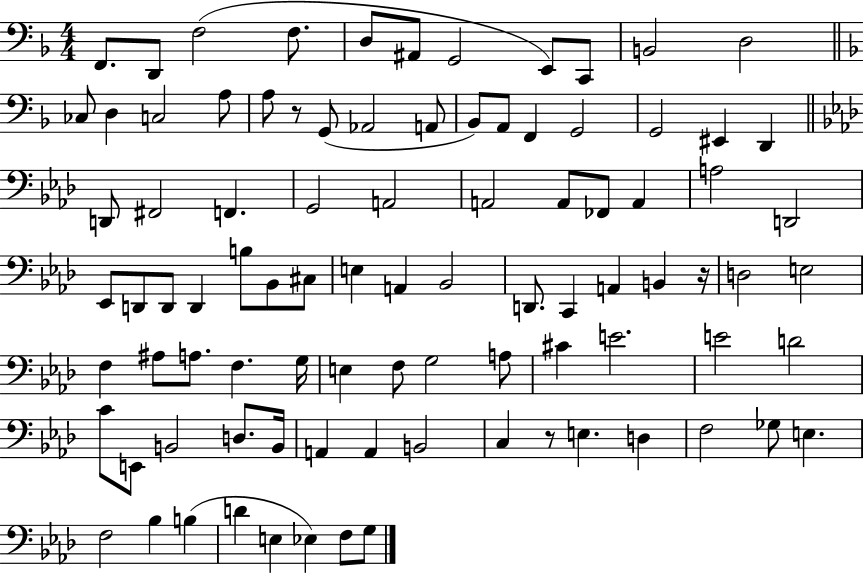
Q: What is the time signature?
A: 4/4